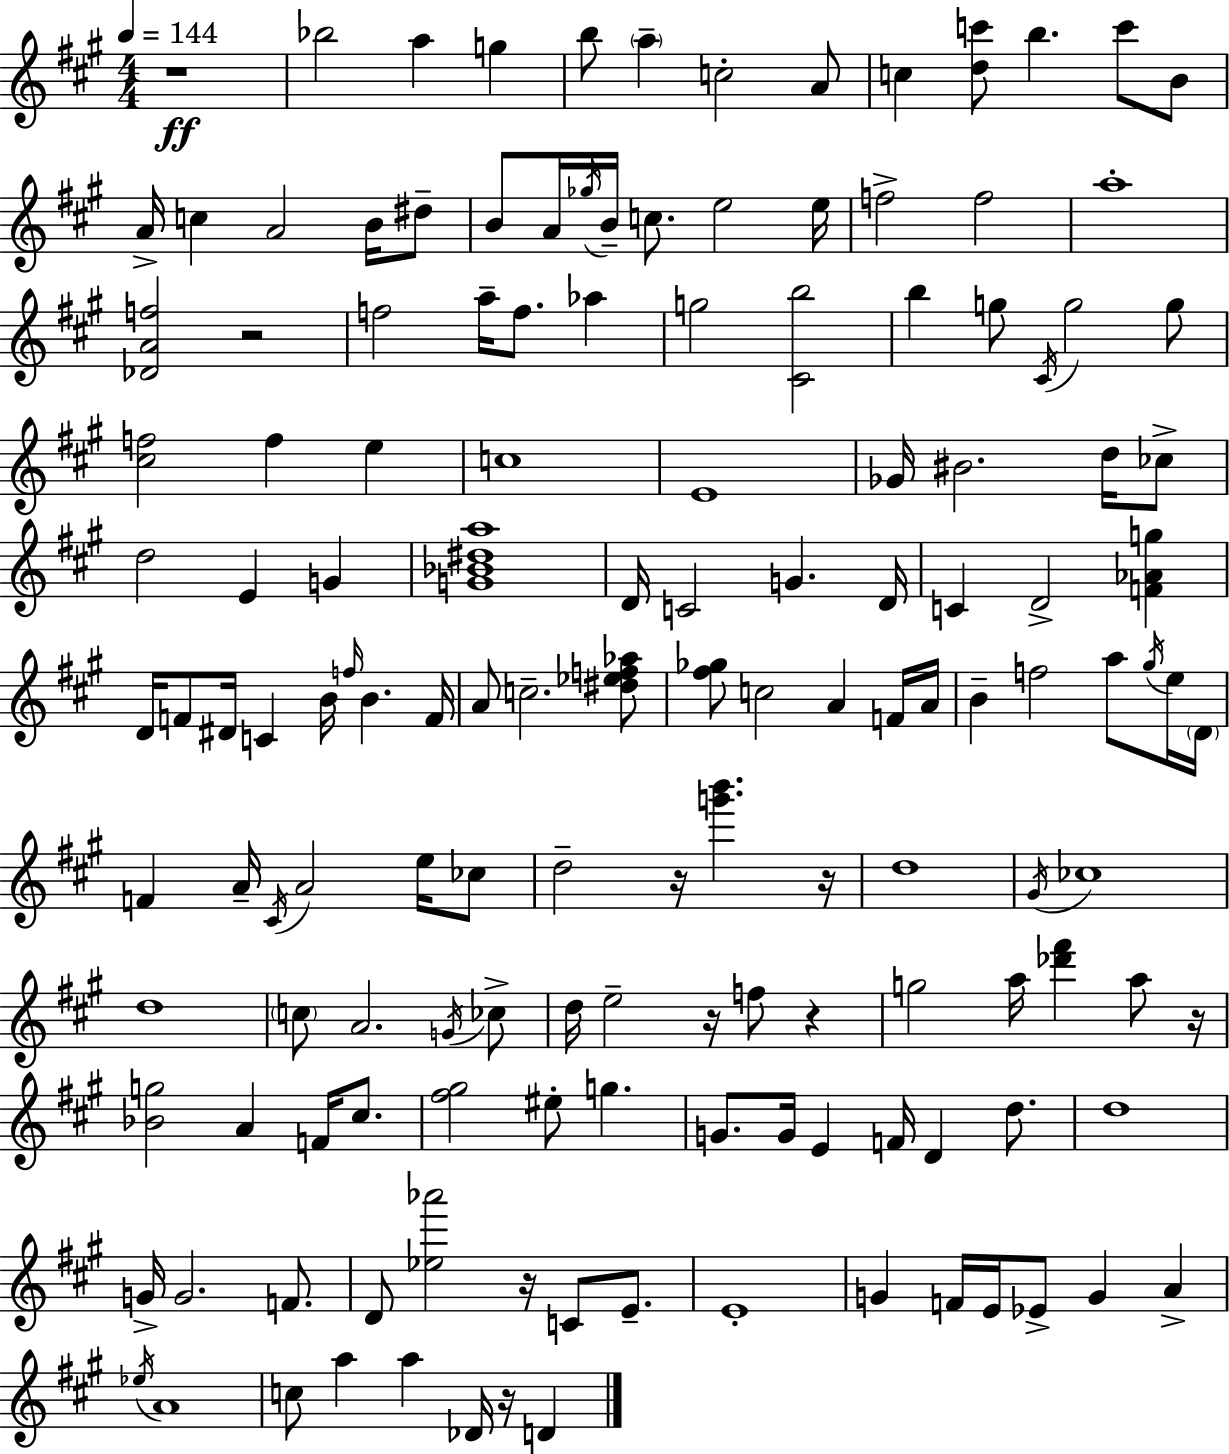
{
  \clef treble
  \numericTimeSignature
  \time 4/4
  \key a \major
  \tempo 4 = 144
  r1\ff | bes''2 a''4 g''4 | b''8 \parenthesize a''4-- c''2-. a'8 | c''4 <d'' c'''>8 b''4. c'''8 b'8 | \break a'16-> c''4 a'2 b'16 dis''8-- | b'8 a'16 \acciaccatura { ges''16 } b'16-- c''8. e''2 e''16 | f''2-> f''2 | a''1-. | \break <des' a' f''>2 r2 | f''2 a''16-- f''8. aes''4 | g''2 <cis' b''>2 | b''4 g''8 \acciaccatura { cis'16 } g''2 g''8 | \break <cis'' f''>2 f''4 e''4 | c''1 | e'1 | ges'16 bis'2. d''16 ces''8-> | \break d''2 e'4 g'4 | <g' bes' dis'' a''>1 | d'16 c'2 g'4. d'16 | c'4 d'2-> <f' aes' g''>4 | \break d'16 f'8 dis'16 c'4 b'16 \grace { f''16 } b'4. f'16 | a'8 c''2.-- <dis'' ees'' f'' aes''>8 | <fis'' ges''>8 c''2 a'4 f'16 a'16 | b'4-- f''2 a''8 \acciaccatura { gis''16 } e''16 \parenthesize d'16 | \break f'4 a'16-- \acciaccatura { cis'16 } a'2 e''16 ces''8 | d''2-- r16 <g''' b'''>4. r16 | d''1 | \acciaccatura { gis'16 } ces''1 | \break d''1 | \parenthesize c''8 a'2. \acciaccatura { g'16 } ces''8-> | d''16 e''2-- r16 f''8 r4 | g''2 a''16 <des''' fis'''>4 a''8 r16 | \break <bes' g''>2 a'4 f'16 cis''8. | <fis'' gis''>2 eis''8-. g''4. | g'8. g'16 e'4 f'16 d'4 d''8. | d''1 | \break g'16-> g'2. f'8. | d'8 <ees'' aes'''>2 r16 c'8 e'8.-- | e'1-. | g'4 f'16 e'16 ees'8-> g'4 a'4-> | \break \acciaccatura { ees''16 } a'1 | c''8 a''4 a''4 des'16 r16 d'4 | \bar "|."
}